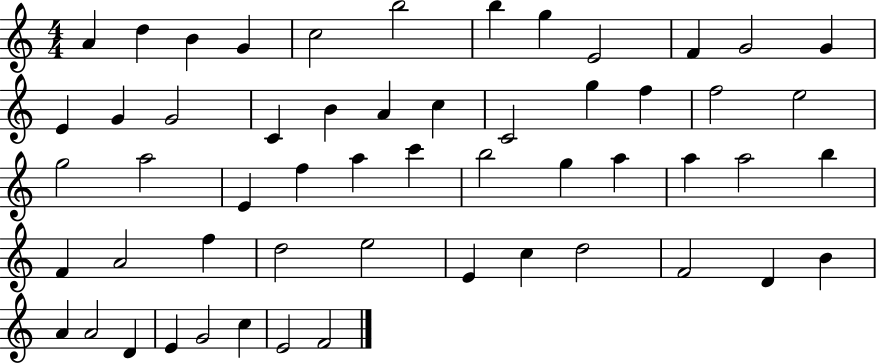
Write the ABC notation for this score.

X:1
T:
M:4/4
L:1/8
K:C
A2 d2 B2 G2 | c4 b4 | b2 g2 E4 | F2 G4 G2 |
E2 G2 G4 | C2 B2 A2 c2 | C4 g2 f2 | f4 e4 |
g4 a4 | E2 f2 a2 c'2 | b4 g2 a2 | a2 a4 b2 |
F2 A4 f2 | d4 e4 | E2 c2 d4 | F4 D2 B2 |
A2 A4 D2 | E2 G4 c2 | E4 F4 |]